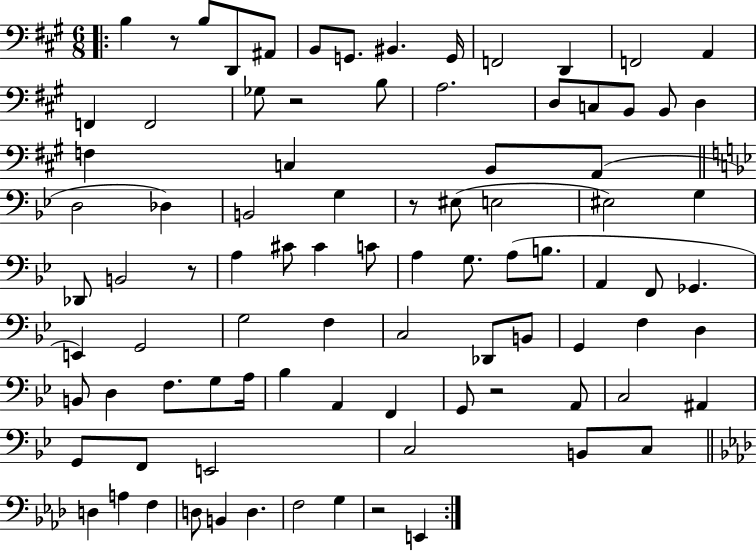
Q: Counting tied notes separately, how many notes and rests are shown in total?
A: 90